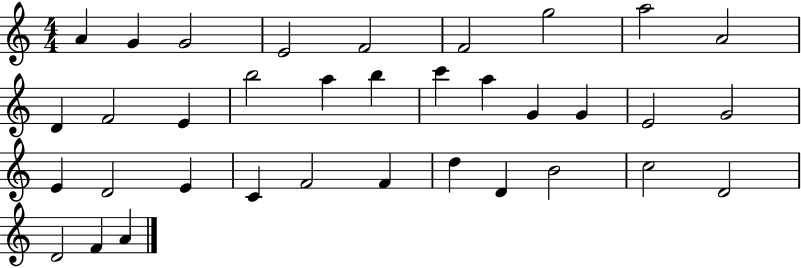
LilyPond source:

{
  \clef treble
  \numericTimeSignature
  \time 4/4
  \key c \major
  a'4 g'4 g'2 | e'2 f'2 | f'2 g''2 | a''2 a'2 | \break d'4 f'2 e'4 | b''2 a''4 b''4 | c'''4 a''4 g'4 g'4 | e'2 g'2 | \break e'4 d'2 e'4 | c'4 f'2 f'4 | d''4 d'4 b'2 | c''2 d'2 | \break d'2 f'4 a'4 | \bar "|."
}